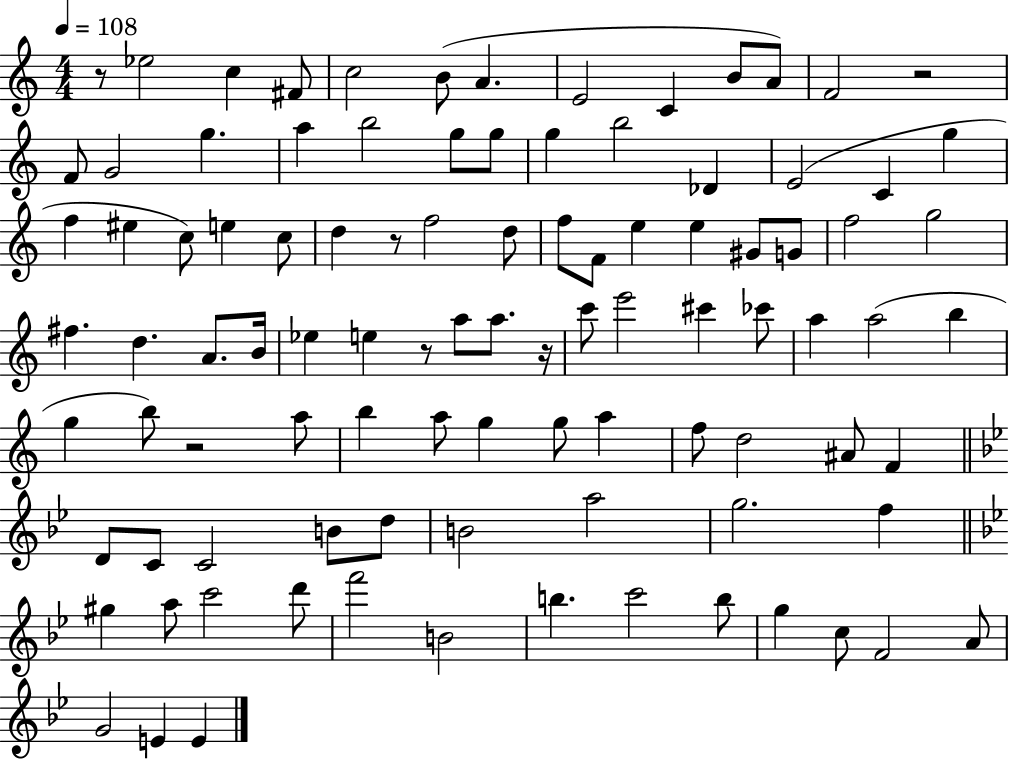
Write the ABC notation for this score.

X:1
T:
M:4/4
L:1/8
Q:1/4=108
K:C
z _e4 c2 ^F | c4 (B A3 | E4 C2 B A) | F4 z4 |
F G4 g3 | a2 b4 g g | g2 b4 _D2 | (E4 C2 g2 |
f2 ^e2 c) =e2 c | d2 z f4 d | f F e2 e2 ^G =G | f4 g4 |
^f3 d3 A3/2 B/2 | _e2 =e2 z a a3/2 z/2 | c' e'4 ^c'2 _c' | a2 (a4 b2 |
g2 b) z4 a | b2 a g2 g a2 | f d4 ^A F2 ||
K:Gm
D C C4 =B d | =B4 a4 | g6 f2 ||
K:Bb
^g2 a c'4 d' | f'4 =B4 | =b3 c'4 =b | g2 c F4 A |
G4 =E2 =E2 |]